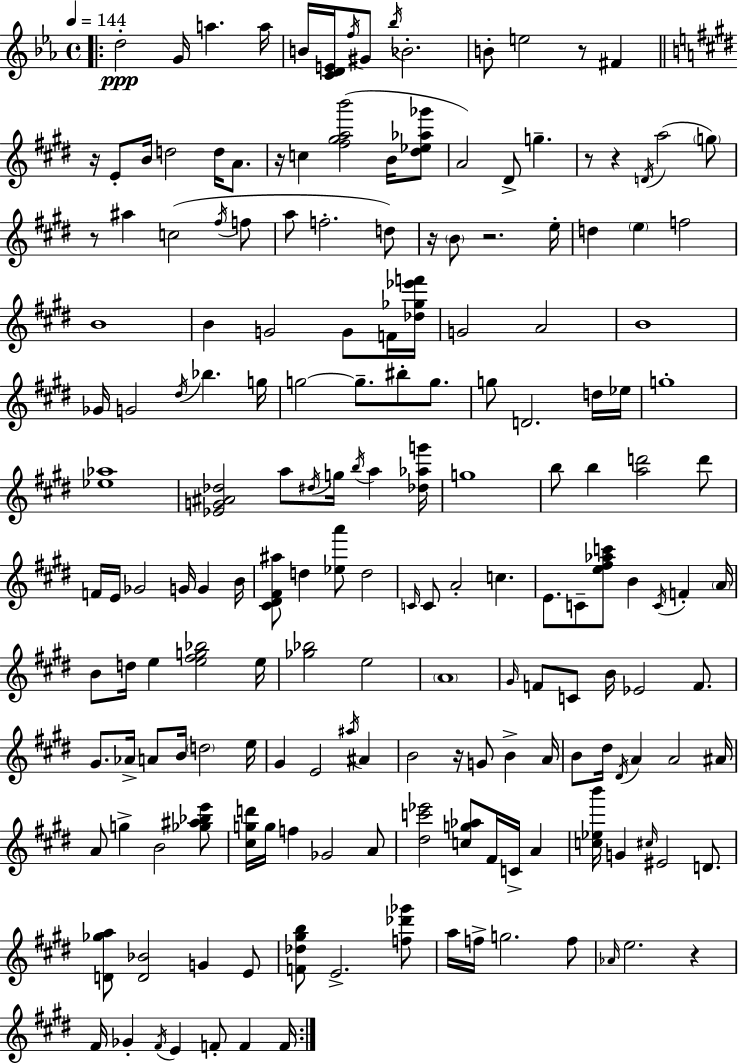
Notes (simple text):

D5/h G4/s A5/q. A5/s B4/s [C4,D4,E4]/s {F5/s} G#4/e {Bb5/s} Bb4/h. B4/e E5/h R/e F#4/q R/s E4/e B4/s D5/h D5/s A4/e. R/s C5/q [F#5,G#5,A5,B6]/h B4/s [D#5,Eb5,Ab5,Gb6]/e A4/h D#4/e G5/q. R/e R/q {D4/s} A5/h G5/e R/e A#5/q C5/h {F#5/s} F5/e A5/e F5/h. D5/e R/s B4/e R/h. E5/s D5/q E5/q F5/h B4/w B4/q G4/h G4/e F4/s [Db5,Gb5,Eb6,F6]/s G4/h A4/h B4/w Gb4/s G4/h {D#5/s} Bb5/q. G5/s G5/h G5/e. B#5/e G5/e. G5/e D4/h. D5/s Eb5/s G5/w [Eb5,Ab5]/w [Eb4,G4,A#4,Db5]/h A5/e {D#5/s} G5/s {B5/s} A5/q [Db5,Ab5,G6]/s G5/w B5/e B5/q [A5,D6]/h D6/e F4/s E4/s Gb4/h G4/s G4/q B4/s [C#4,D#4,F#4,A#5]/e D5/q [Eb5,A6]/e D5/h {C4/s} C4/e A4/h C5/q. E4/e. C4/e [E5,F#5,Ab5,C6]/e B4/q {C4/s} F4/q A4/s B4/e D5/s E5/q [E5,F#5,G5,Bb5]/h E5/s [Gb5,Bb5]/h E5/h A4/w {G#4/s} F4/e C4/e B4/s Eb4/h F4/e. G#4/e. Ab4/s A4/e B4/s D5/h E5/s G#4/q E4/h {A#5/s} A#4/q B4/h R/s G4/e B4/q A4/s B4/e D#5/s {D#4/s} A4/q A4/h A#4/s A4/e G5/q B4/h [Gb5,A#5,Bb5,E6]/e [C#5,G5,D6]/s G5/s F5/q Gb4/h A4/e [D#5,C6,Eb6]/h [C5,G5,Ab5]/e F#4/s C4/s A4/q [C5,Eb5,B6]/s G4/q {C#5/s} E#4/h D4/e. [D4,Gb5,A5]/e [D4,Bb4]/h G4/q E4/e [F4,Db5,G#5,B5]/e E4/h. [F5,Db6,Gb6]/e A5/s F5/s G5/h. F5/e {Ab4/s} E5/h. R/q F#4/s Gb4/q {F#4/s} E4/q F4/e F4/q F4/s